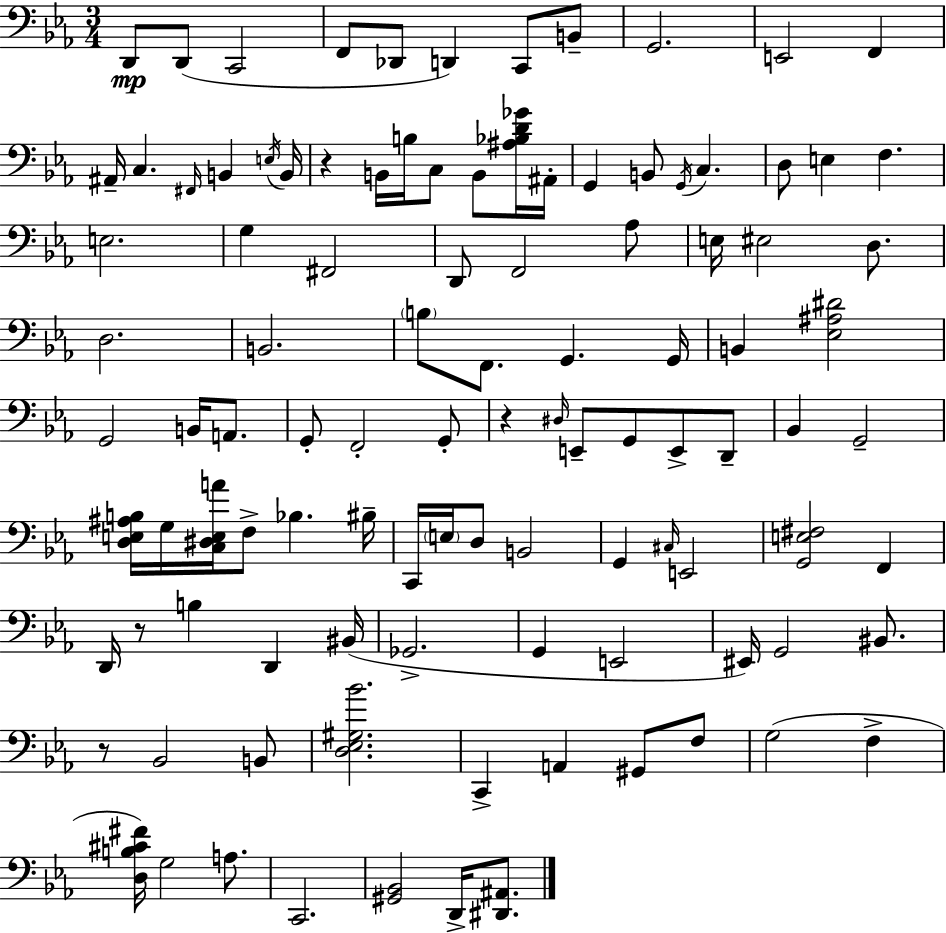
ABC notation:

X:1
T:
M:3/4
L:1/8
K:Eb clef=bass
!mp!D,, (D,, C,,4 | F,, _D,, =D,,2) C,, !tenuto!=B,, | G,,6 | =E,,4 F,,2 |
!tenuto!^A,,/2 C,3 {^F,,/2} =B,,2 {/=E,/2} =B,,/2 | z2 =B,,/2 =B,/2 C, =B,, [^A,_B,D_G]/2 .^A,,/2 | G,,2 =B,, {/G,,/2} C,3 | D, =E,2 F,3 |
=E,6 | G,2 ^F,,4 | D,, F,,4 A, | =E,/2 ^E,4 D,3/2 |
D,6 | =B,,6 | =B, F,,3/2 G,,3 G,,/2 | =B,,2 [E,^A,^D]4 |
G,,4 =B,,/2 =A,,3/2 | .G,, .F,,4 .G,, | z2 {^D,/2} !tenuto!=E,, G,, !accent!=E,, !tenuto!=D,, | B,,2 !tenuto!G,,4 |
[D,=E,^A,=B,]/2 G,/2 [C,^D,=E,=A]/2 !accent!F, _B,3 !tenuto!^B,/2 | C,,/2 =E,/2 D, =B,,4 | G,,2 {^C,/2} =E,,4 | [G,,=E,^F,]4 =F,,2 |
D,,/2 z =B,2 D,,2 (^B,,/2 | !accent!_G,,6 | G,,2 =E,,4 | ^E,,/2) G,,4 ^B,,3/2 |
z B,,4 =B,, | [D,E,^G,B]6 | !accent!C,,2 =A,,2 ^G,, F, | (G,4 !accent!F,2 |
[D,=B,^C^F]/2) G,4 =A,3/2 | C,,6 | [^G,,B,,]4 !accent!D,,/2 [^D,,^A,,]3/2 |]